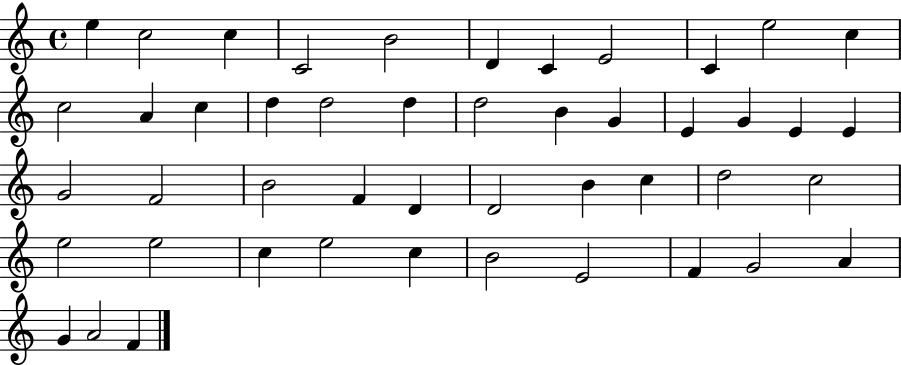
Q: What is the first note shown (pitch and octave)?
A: E5